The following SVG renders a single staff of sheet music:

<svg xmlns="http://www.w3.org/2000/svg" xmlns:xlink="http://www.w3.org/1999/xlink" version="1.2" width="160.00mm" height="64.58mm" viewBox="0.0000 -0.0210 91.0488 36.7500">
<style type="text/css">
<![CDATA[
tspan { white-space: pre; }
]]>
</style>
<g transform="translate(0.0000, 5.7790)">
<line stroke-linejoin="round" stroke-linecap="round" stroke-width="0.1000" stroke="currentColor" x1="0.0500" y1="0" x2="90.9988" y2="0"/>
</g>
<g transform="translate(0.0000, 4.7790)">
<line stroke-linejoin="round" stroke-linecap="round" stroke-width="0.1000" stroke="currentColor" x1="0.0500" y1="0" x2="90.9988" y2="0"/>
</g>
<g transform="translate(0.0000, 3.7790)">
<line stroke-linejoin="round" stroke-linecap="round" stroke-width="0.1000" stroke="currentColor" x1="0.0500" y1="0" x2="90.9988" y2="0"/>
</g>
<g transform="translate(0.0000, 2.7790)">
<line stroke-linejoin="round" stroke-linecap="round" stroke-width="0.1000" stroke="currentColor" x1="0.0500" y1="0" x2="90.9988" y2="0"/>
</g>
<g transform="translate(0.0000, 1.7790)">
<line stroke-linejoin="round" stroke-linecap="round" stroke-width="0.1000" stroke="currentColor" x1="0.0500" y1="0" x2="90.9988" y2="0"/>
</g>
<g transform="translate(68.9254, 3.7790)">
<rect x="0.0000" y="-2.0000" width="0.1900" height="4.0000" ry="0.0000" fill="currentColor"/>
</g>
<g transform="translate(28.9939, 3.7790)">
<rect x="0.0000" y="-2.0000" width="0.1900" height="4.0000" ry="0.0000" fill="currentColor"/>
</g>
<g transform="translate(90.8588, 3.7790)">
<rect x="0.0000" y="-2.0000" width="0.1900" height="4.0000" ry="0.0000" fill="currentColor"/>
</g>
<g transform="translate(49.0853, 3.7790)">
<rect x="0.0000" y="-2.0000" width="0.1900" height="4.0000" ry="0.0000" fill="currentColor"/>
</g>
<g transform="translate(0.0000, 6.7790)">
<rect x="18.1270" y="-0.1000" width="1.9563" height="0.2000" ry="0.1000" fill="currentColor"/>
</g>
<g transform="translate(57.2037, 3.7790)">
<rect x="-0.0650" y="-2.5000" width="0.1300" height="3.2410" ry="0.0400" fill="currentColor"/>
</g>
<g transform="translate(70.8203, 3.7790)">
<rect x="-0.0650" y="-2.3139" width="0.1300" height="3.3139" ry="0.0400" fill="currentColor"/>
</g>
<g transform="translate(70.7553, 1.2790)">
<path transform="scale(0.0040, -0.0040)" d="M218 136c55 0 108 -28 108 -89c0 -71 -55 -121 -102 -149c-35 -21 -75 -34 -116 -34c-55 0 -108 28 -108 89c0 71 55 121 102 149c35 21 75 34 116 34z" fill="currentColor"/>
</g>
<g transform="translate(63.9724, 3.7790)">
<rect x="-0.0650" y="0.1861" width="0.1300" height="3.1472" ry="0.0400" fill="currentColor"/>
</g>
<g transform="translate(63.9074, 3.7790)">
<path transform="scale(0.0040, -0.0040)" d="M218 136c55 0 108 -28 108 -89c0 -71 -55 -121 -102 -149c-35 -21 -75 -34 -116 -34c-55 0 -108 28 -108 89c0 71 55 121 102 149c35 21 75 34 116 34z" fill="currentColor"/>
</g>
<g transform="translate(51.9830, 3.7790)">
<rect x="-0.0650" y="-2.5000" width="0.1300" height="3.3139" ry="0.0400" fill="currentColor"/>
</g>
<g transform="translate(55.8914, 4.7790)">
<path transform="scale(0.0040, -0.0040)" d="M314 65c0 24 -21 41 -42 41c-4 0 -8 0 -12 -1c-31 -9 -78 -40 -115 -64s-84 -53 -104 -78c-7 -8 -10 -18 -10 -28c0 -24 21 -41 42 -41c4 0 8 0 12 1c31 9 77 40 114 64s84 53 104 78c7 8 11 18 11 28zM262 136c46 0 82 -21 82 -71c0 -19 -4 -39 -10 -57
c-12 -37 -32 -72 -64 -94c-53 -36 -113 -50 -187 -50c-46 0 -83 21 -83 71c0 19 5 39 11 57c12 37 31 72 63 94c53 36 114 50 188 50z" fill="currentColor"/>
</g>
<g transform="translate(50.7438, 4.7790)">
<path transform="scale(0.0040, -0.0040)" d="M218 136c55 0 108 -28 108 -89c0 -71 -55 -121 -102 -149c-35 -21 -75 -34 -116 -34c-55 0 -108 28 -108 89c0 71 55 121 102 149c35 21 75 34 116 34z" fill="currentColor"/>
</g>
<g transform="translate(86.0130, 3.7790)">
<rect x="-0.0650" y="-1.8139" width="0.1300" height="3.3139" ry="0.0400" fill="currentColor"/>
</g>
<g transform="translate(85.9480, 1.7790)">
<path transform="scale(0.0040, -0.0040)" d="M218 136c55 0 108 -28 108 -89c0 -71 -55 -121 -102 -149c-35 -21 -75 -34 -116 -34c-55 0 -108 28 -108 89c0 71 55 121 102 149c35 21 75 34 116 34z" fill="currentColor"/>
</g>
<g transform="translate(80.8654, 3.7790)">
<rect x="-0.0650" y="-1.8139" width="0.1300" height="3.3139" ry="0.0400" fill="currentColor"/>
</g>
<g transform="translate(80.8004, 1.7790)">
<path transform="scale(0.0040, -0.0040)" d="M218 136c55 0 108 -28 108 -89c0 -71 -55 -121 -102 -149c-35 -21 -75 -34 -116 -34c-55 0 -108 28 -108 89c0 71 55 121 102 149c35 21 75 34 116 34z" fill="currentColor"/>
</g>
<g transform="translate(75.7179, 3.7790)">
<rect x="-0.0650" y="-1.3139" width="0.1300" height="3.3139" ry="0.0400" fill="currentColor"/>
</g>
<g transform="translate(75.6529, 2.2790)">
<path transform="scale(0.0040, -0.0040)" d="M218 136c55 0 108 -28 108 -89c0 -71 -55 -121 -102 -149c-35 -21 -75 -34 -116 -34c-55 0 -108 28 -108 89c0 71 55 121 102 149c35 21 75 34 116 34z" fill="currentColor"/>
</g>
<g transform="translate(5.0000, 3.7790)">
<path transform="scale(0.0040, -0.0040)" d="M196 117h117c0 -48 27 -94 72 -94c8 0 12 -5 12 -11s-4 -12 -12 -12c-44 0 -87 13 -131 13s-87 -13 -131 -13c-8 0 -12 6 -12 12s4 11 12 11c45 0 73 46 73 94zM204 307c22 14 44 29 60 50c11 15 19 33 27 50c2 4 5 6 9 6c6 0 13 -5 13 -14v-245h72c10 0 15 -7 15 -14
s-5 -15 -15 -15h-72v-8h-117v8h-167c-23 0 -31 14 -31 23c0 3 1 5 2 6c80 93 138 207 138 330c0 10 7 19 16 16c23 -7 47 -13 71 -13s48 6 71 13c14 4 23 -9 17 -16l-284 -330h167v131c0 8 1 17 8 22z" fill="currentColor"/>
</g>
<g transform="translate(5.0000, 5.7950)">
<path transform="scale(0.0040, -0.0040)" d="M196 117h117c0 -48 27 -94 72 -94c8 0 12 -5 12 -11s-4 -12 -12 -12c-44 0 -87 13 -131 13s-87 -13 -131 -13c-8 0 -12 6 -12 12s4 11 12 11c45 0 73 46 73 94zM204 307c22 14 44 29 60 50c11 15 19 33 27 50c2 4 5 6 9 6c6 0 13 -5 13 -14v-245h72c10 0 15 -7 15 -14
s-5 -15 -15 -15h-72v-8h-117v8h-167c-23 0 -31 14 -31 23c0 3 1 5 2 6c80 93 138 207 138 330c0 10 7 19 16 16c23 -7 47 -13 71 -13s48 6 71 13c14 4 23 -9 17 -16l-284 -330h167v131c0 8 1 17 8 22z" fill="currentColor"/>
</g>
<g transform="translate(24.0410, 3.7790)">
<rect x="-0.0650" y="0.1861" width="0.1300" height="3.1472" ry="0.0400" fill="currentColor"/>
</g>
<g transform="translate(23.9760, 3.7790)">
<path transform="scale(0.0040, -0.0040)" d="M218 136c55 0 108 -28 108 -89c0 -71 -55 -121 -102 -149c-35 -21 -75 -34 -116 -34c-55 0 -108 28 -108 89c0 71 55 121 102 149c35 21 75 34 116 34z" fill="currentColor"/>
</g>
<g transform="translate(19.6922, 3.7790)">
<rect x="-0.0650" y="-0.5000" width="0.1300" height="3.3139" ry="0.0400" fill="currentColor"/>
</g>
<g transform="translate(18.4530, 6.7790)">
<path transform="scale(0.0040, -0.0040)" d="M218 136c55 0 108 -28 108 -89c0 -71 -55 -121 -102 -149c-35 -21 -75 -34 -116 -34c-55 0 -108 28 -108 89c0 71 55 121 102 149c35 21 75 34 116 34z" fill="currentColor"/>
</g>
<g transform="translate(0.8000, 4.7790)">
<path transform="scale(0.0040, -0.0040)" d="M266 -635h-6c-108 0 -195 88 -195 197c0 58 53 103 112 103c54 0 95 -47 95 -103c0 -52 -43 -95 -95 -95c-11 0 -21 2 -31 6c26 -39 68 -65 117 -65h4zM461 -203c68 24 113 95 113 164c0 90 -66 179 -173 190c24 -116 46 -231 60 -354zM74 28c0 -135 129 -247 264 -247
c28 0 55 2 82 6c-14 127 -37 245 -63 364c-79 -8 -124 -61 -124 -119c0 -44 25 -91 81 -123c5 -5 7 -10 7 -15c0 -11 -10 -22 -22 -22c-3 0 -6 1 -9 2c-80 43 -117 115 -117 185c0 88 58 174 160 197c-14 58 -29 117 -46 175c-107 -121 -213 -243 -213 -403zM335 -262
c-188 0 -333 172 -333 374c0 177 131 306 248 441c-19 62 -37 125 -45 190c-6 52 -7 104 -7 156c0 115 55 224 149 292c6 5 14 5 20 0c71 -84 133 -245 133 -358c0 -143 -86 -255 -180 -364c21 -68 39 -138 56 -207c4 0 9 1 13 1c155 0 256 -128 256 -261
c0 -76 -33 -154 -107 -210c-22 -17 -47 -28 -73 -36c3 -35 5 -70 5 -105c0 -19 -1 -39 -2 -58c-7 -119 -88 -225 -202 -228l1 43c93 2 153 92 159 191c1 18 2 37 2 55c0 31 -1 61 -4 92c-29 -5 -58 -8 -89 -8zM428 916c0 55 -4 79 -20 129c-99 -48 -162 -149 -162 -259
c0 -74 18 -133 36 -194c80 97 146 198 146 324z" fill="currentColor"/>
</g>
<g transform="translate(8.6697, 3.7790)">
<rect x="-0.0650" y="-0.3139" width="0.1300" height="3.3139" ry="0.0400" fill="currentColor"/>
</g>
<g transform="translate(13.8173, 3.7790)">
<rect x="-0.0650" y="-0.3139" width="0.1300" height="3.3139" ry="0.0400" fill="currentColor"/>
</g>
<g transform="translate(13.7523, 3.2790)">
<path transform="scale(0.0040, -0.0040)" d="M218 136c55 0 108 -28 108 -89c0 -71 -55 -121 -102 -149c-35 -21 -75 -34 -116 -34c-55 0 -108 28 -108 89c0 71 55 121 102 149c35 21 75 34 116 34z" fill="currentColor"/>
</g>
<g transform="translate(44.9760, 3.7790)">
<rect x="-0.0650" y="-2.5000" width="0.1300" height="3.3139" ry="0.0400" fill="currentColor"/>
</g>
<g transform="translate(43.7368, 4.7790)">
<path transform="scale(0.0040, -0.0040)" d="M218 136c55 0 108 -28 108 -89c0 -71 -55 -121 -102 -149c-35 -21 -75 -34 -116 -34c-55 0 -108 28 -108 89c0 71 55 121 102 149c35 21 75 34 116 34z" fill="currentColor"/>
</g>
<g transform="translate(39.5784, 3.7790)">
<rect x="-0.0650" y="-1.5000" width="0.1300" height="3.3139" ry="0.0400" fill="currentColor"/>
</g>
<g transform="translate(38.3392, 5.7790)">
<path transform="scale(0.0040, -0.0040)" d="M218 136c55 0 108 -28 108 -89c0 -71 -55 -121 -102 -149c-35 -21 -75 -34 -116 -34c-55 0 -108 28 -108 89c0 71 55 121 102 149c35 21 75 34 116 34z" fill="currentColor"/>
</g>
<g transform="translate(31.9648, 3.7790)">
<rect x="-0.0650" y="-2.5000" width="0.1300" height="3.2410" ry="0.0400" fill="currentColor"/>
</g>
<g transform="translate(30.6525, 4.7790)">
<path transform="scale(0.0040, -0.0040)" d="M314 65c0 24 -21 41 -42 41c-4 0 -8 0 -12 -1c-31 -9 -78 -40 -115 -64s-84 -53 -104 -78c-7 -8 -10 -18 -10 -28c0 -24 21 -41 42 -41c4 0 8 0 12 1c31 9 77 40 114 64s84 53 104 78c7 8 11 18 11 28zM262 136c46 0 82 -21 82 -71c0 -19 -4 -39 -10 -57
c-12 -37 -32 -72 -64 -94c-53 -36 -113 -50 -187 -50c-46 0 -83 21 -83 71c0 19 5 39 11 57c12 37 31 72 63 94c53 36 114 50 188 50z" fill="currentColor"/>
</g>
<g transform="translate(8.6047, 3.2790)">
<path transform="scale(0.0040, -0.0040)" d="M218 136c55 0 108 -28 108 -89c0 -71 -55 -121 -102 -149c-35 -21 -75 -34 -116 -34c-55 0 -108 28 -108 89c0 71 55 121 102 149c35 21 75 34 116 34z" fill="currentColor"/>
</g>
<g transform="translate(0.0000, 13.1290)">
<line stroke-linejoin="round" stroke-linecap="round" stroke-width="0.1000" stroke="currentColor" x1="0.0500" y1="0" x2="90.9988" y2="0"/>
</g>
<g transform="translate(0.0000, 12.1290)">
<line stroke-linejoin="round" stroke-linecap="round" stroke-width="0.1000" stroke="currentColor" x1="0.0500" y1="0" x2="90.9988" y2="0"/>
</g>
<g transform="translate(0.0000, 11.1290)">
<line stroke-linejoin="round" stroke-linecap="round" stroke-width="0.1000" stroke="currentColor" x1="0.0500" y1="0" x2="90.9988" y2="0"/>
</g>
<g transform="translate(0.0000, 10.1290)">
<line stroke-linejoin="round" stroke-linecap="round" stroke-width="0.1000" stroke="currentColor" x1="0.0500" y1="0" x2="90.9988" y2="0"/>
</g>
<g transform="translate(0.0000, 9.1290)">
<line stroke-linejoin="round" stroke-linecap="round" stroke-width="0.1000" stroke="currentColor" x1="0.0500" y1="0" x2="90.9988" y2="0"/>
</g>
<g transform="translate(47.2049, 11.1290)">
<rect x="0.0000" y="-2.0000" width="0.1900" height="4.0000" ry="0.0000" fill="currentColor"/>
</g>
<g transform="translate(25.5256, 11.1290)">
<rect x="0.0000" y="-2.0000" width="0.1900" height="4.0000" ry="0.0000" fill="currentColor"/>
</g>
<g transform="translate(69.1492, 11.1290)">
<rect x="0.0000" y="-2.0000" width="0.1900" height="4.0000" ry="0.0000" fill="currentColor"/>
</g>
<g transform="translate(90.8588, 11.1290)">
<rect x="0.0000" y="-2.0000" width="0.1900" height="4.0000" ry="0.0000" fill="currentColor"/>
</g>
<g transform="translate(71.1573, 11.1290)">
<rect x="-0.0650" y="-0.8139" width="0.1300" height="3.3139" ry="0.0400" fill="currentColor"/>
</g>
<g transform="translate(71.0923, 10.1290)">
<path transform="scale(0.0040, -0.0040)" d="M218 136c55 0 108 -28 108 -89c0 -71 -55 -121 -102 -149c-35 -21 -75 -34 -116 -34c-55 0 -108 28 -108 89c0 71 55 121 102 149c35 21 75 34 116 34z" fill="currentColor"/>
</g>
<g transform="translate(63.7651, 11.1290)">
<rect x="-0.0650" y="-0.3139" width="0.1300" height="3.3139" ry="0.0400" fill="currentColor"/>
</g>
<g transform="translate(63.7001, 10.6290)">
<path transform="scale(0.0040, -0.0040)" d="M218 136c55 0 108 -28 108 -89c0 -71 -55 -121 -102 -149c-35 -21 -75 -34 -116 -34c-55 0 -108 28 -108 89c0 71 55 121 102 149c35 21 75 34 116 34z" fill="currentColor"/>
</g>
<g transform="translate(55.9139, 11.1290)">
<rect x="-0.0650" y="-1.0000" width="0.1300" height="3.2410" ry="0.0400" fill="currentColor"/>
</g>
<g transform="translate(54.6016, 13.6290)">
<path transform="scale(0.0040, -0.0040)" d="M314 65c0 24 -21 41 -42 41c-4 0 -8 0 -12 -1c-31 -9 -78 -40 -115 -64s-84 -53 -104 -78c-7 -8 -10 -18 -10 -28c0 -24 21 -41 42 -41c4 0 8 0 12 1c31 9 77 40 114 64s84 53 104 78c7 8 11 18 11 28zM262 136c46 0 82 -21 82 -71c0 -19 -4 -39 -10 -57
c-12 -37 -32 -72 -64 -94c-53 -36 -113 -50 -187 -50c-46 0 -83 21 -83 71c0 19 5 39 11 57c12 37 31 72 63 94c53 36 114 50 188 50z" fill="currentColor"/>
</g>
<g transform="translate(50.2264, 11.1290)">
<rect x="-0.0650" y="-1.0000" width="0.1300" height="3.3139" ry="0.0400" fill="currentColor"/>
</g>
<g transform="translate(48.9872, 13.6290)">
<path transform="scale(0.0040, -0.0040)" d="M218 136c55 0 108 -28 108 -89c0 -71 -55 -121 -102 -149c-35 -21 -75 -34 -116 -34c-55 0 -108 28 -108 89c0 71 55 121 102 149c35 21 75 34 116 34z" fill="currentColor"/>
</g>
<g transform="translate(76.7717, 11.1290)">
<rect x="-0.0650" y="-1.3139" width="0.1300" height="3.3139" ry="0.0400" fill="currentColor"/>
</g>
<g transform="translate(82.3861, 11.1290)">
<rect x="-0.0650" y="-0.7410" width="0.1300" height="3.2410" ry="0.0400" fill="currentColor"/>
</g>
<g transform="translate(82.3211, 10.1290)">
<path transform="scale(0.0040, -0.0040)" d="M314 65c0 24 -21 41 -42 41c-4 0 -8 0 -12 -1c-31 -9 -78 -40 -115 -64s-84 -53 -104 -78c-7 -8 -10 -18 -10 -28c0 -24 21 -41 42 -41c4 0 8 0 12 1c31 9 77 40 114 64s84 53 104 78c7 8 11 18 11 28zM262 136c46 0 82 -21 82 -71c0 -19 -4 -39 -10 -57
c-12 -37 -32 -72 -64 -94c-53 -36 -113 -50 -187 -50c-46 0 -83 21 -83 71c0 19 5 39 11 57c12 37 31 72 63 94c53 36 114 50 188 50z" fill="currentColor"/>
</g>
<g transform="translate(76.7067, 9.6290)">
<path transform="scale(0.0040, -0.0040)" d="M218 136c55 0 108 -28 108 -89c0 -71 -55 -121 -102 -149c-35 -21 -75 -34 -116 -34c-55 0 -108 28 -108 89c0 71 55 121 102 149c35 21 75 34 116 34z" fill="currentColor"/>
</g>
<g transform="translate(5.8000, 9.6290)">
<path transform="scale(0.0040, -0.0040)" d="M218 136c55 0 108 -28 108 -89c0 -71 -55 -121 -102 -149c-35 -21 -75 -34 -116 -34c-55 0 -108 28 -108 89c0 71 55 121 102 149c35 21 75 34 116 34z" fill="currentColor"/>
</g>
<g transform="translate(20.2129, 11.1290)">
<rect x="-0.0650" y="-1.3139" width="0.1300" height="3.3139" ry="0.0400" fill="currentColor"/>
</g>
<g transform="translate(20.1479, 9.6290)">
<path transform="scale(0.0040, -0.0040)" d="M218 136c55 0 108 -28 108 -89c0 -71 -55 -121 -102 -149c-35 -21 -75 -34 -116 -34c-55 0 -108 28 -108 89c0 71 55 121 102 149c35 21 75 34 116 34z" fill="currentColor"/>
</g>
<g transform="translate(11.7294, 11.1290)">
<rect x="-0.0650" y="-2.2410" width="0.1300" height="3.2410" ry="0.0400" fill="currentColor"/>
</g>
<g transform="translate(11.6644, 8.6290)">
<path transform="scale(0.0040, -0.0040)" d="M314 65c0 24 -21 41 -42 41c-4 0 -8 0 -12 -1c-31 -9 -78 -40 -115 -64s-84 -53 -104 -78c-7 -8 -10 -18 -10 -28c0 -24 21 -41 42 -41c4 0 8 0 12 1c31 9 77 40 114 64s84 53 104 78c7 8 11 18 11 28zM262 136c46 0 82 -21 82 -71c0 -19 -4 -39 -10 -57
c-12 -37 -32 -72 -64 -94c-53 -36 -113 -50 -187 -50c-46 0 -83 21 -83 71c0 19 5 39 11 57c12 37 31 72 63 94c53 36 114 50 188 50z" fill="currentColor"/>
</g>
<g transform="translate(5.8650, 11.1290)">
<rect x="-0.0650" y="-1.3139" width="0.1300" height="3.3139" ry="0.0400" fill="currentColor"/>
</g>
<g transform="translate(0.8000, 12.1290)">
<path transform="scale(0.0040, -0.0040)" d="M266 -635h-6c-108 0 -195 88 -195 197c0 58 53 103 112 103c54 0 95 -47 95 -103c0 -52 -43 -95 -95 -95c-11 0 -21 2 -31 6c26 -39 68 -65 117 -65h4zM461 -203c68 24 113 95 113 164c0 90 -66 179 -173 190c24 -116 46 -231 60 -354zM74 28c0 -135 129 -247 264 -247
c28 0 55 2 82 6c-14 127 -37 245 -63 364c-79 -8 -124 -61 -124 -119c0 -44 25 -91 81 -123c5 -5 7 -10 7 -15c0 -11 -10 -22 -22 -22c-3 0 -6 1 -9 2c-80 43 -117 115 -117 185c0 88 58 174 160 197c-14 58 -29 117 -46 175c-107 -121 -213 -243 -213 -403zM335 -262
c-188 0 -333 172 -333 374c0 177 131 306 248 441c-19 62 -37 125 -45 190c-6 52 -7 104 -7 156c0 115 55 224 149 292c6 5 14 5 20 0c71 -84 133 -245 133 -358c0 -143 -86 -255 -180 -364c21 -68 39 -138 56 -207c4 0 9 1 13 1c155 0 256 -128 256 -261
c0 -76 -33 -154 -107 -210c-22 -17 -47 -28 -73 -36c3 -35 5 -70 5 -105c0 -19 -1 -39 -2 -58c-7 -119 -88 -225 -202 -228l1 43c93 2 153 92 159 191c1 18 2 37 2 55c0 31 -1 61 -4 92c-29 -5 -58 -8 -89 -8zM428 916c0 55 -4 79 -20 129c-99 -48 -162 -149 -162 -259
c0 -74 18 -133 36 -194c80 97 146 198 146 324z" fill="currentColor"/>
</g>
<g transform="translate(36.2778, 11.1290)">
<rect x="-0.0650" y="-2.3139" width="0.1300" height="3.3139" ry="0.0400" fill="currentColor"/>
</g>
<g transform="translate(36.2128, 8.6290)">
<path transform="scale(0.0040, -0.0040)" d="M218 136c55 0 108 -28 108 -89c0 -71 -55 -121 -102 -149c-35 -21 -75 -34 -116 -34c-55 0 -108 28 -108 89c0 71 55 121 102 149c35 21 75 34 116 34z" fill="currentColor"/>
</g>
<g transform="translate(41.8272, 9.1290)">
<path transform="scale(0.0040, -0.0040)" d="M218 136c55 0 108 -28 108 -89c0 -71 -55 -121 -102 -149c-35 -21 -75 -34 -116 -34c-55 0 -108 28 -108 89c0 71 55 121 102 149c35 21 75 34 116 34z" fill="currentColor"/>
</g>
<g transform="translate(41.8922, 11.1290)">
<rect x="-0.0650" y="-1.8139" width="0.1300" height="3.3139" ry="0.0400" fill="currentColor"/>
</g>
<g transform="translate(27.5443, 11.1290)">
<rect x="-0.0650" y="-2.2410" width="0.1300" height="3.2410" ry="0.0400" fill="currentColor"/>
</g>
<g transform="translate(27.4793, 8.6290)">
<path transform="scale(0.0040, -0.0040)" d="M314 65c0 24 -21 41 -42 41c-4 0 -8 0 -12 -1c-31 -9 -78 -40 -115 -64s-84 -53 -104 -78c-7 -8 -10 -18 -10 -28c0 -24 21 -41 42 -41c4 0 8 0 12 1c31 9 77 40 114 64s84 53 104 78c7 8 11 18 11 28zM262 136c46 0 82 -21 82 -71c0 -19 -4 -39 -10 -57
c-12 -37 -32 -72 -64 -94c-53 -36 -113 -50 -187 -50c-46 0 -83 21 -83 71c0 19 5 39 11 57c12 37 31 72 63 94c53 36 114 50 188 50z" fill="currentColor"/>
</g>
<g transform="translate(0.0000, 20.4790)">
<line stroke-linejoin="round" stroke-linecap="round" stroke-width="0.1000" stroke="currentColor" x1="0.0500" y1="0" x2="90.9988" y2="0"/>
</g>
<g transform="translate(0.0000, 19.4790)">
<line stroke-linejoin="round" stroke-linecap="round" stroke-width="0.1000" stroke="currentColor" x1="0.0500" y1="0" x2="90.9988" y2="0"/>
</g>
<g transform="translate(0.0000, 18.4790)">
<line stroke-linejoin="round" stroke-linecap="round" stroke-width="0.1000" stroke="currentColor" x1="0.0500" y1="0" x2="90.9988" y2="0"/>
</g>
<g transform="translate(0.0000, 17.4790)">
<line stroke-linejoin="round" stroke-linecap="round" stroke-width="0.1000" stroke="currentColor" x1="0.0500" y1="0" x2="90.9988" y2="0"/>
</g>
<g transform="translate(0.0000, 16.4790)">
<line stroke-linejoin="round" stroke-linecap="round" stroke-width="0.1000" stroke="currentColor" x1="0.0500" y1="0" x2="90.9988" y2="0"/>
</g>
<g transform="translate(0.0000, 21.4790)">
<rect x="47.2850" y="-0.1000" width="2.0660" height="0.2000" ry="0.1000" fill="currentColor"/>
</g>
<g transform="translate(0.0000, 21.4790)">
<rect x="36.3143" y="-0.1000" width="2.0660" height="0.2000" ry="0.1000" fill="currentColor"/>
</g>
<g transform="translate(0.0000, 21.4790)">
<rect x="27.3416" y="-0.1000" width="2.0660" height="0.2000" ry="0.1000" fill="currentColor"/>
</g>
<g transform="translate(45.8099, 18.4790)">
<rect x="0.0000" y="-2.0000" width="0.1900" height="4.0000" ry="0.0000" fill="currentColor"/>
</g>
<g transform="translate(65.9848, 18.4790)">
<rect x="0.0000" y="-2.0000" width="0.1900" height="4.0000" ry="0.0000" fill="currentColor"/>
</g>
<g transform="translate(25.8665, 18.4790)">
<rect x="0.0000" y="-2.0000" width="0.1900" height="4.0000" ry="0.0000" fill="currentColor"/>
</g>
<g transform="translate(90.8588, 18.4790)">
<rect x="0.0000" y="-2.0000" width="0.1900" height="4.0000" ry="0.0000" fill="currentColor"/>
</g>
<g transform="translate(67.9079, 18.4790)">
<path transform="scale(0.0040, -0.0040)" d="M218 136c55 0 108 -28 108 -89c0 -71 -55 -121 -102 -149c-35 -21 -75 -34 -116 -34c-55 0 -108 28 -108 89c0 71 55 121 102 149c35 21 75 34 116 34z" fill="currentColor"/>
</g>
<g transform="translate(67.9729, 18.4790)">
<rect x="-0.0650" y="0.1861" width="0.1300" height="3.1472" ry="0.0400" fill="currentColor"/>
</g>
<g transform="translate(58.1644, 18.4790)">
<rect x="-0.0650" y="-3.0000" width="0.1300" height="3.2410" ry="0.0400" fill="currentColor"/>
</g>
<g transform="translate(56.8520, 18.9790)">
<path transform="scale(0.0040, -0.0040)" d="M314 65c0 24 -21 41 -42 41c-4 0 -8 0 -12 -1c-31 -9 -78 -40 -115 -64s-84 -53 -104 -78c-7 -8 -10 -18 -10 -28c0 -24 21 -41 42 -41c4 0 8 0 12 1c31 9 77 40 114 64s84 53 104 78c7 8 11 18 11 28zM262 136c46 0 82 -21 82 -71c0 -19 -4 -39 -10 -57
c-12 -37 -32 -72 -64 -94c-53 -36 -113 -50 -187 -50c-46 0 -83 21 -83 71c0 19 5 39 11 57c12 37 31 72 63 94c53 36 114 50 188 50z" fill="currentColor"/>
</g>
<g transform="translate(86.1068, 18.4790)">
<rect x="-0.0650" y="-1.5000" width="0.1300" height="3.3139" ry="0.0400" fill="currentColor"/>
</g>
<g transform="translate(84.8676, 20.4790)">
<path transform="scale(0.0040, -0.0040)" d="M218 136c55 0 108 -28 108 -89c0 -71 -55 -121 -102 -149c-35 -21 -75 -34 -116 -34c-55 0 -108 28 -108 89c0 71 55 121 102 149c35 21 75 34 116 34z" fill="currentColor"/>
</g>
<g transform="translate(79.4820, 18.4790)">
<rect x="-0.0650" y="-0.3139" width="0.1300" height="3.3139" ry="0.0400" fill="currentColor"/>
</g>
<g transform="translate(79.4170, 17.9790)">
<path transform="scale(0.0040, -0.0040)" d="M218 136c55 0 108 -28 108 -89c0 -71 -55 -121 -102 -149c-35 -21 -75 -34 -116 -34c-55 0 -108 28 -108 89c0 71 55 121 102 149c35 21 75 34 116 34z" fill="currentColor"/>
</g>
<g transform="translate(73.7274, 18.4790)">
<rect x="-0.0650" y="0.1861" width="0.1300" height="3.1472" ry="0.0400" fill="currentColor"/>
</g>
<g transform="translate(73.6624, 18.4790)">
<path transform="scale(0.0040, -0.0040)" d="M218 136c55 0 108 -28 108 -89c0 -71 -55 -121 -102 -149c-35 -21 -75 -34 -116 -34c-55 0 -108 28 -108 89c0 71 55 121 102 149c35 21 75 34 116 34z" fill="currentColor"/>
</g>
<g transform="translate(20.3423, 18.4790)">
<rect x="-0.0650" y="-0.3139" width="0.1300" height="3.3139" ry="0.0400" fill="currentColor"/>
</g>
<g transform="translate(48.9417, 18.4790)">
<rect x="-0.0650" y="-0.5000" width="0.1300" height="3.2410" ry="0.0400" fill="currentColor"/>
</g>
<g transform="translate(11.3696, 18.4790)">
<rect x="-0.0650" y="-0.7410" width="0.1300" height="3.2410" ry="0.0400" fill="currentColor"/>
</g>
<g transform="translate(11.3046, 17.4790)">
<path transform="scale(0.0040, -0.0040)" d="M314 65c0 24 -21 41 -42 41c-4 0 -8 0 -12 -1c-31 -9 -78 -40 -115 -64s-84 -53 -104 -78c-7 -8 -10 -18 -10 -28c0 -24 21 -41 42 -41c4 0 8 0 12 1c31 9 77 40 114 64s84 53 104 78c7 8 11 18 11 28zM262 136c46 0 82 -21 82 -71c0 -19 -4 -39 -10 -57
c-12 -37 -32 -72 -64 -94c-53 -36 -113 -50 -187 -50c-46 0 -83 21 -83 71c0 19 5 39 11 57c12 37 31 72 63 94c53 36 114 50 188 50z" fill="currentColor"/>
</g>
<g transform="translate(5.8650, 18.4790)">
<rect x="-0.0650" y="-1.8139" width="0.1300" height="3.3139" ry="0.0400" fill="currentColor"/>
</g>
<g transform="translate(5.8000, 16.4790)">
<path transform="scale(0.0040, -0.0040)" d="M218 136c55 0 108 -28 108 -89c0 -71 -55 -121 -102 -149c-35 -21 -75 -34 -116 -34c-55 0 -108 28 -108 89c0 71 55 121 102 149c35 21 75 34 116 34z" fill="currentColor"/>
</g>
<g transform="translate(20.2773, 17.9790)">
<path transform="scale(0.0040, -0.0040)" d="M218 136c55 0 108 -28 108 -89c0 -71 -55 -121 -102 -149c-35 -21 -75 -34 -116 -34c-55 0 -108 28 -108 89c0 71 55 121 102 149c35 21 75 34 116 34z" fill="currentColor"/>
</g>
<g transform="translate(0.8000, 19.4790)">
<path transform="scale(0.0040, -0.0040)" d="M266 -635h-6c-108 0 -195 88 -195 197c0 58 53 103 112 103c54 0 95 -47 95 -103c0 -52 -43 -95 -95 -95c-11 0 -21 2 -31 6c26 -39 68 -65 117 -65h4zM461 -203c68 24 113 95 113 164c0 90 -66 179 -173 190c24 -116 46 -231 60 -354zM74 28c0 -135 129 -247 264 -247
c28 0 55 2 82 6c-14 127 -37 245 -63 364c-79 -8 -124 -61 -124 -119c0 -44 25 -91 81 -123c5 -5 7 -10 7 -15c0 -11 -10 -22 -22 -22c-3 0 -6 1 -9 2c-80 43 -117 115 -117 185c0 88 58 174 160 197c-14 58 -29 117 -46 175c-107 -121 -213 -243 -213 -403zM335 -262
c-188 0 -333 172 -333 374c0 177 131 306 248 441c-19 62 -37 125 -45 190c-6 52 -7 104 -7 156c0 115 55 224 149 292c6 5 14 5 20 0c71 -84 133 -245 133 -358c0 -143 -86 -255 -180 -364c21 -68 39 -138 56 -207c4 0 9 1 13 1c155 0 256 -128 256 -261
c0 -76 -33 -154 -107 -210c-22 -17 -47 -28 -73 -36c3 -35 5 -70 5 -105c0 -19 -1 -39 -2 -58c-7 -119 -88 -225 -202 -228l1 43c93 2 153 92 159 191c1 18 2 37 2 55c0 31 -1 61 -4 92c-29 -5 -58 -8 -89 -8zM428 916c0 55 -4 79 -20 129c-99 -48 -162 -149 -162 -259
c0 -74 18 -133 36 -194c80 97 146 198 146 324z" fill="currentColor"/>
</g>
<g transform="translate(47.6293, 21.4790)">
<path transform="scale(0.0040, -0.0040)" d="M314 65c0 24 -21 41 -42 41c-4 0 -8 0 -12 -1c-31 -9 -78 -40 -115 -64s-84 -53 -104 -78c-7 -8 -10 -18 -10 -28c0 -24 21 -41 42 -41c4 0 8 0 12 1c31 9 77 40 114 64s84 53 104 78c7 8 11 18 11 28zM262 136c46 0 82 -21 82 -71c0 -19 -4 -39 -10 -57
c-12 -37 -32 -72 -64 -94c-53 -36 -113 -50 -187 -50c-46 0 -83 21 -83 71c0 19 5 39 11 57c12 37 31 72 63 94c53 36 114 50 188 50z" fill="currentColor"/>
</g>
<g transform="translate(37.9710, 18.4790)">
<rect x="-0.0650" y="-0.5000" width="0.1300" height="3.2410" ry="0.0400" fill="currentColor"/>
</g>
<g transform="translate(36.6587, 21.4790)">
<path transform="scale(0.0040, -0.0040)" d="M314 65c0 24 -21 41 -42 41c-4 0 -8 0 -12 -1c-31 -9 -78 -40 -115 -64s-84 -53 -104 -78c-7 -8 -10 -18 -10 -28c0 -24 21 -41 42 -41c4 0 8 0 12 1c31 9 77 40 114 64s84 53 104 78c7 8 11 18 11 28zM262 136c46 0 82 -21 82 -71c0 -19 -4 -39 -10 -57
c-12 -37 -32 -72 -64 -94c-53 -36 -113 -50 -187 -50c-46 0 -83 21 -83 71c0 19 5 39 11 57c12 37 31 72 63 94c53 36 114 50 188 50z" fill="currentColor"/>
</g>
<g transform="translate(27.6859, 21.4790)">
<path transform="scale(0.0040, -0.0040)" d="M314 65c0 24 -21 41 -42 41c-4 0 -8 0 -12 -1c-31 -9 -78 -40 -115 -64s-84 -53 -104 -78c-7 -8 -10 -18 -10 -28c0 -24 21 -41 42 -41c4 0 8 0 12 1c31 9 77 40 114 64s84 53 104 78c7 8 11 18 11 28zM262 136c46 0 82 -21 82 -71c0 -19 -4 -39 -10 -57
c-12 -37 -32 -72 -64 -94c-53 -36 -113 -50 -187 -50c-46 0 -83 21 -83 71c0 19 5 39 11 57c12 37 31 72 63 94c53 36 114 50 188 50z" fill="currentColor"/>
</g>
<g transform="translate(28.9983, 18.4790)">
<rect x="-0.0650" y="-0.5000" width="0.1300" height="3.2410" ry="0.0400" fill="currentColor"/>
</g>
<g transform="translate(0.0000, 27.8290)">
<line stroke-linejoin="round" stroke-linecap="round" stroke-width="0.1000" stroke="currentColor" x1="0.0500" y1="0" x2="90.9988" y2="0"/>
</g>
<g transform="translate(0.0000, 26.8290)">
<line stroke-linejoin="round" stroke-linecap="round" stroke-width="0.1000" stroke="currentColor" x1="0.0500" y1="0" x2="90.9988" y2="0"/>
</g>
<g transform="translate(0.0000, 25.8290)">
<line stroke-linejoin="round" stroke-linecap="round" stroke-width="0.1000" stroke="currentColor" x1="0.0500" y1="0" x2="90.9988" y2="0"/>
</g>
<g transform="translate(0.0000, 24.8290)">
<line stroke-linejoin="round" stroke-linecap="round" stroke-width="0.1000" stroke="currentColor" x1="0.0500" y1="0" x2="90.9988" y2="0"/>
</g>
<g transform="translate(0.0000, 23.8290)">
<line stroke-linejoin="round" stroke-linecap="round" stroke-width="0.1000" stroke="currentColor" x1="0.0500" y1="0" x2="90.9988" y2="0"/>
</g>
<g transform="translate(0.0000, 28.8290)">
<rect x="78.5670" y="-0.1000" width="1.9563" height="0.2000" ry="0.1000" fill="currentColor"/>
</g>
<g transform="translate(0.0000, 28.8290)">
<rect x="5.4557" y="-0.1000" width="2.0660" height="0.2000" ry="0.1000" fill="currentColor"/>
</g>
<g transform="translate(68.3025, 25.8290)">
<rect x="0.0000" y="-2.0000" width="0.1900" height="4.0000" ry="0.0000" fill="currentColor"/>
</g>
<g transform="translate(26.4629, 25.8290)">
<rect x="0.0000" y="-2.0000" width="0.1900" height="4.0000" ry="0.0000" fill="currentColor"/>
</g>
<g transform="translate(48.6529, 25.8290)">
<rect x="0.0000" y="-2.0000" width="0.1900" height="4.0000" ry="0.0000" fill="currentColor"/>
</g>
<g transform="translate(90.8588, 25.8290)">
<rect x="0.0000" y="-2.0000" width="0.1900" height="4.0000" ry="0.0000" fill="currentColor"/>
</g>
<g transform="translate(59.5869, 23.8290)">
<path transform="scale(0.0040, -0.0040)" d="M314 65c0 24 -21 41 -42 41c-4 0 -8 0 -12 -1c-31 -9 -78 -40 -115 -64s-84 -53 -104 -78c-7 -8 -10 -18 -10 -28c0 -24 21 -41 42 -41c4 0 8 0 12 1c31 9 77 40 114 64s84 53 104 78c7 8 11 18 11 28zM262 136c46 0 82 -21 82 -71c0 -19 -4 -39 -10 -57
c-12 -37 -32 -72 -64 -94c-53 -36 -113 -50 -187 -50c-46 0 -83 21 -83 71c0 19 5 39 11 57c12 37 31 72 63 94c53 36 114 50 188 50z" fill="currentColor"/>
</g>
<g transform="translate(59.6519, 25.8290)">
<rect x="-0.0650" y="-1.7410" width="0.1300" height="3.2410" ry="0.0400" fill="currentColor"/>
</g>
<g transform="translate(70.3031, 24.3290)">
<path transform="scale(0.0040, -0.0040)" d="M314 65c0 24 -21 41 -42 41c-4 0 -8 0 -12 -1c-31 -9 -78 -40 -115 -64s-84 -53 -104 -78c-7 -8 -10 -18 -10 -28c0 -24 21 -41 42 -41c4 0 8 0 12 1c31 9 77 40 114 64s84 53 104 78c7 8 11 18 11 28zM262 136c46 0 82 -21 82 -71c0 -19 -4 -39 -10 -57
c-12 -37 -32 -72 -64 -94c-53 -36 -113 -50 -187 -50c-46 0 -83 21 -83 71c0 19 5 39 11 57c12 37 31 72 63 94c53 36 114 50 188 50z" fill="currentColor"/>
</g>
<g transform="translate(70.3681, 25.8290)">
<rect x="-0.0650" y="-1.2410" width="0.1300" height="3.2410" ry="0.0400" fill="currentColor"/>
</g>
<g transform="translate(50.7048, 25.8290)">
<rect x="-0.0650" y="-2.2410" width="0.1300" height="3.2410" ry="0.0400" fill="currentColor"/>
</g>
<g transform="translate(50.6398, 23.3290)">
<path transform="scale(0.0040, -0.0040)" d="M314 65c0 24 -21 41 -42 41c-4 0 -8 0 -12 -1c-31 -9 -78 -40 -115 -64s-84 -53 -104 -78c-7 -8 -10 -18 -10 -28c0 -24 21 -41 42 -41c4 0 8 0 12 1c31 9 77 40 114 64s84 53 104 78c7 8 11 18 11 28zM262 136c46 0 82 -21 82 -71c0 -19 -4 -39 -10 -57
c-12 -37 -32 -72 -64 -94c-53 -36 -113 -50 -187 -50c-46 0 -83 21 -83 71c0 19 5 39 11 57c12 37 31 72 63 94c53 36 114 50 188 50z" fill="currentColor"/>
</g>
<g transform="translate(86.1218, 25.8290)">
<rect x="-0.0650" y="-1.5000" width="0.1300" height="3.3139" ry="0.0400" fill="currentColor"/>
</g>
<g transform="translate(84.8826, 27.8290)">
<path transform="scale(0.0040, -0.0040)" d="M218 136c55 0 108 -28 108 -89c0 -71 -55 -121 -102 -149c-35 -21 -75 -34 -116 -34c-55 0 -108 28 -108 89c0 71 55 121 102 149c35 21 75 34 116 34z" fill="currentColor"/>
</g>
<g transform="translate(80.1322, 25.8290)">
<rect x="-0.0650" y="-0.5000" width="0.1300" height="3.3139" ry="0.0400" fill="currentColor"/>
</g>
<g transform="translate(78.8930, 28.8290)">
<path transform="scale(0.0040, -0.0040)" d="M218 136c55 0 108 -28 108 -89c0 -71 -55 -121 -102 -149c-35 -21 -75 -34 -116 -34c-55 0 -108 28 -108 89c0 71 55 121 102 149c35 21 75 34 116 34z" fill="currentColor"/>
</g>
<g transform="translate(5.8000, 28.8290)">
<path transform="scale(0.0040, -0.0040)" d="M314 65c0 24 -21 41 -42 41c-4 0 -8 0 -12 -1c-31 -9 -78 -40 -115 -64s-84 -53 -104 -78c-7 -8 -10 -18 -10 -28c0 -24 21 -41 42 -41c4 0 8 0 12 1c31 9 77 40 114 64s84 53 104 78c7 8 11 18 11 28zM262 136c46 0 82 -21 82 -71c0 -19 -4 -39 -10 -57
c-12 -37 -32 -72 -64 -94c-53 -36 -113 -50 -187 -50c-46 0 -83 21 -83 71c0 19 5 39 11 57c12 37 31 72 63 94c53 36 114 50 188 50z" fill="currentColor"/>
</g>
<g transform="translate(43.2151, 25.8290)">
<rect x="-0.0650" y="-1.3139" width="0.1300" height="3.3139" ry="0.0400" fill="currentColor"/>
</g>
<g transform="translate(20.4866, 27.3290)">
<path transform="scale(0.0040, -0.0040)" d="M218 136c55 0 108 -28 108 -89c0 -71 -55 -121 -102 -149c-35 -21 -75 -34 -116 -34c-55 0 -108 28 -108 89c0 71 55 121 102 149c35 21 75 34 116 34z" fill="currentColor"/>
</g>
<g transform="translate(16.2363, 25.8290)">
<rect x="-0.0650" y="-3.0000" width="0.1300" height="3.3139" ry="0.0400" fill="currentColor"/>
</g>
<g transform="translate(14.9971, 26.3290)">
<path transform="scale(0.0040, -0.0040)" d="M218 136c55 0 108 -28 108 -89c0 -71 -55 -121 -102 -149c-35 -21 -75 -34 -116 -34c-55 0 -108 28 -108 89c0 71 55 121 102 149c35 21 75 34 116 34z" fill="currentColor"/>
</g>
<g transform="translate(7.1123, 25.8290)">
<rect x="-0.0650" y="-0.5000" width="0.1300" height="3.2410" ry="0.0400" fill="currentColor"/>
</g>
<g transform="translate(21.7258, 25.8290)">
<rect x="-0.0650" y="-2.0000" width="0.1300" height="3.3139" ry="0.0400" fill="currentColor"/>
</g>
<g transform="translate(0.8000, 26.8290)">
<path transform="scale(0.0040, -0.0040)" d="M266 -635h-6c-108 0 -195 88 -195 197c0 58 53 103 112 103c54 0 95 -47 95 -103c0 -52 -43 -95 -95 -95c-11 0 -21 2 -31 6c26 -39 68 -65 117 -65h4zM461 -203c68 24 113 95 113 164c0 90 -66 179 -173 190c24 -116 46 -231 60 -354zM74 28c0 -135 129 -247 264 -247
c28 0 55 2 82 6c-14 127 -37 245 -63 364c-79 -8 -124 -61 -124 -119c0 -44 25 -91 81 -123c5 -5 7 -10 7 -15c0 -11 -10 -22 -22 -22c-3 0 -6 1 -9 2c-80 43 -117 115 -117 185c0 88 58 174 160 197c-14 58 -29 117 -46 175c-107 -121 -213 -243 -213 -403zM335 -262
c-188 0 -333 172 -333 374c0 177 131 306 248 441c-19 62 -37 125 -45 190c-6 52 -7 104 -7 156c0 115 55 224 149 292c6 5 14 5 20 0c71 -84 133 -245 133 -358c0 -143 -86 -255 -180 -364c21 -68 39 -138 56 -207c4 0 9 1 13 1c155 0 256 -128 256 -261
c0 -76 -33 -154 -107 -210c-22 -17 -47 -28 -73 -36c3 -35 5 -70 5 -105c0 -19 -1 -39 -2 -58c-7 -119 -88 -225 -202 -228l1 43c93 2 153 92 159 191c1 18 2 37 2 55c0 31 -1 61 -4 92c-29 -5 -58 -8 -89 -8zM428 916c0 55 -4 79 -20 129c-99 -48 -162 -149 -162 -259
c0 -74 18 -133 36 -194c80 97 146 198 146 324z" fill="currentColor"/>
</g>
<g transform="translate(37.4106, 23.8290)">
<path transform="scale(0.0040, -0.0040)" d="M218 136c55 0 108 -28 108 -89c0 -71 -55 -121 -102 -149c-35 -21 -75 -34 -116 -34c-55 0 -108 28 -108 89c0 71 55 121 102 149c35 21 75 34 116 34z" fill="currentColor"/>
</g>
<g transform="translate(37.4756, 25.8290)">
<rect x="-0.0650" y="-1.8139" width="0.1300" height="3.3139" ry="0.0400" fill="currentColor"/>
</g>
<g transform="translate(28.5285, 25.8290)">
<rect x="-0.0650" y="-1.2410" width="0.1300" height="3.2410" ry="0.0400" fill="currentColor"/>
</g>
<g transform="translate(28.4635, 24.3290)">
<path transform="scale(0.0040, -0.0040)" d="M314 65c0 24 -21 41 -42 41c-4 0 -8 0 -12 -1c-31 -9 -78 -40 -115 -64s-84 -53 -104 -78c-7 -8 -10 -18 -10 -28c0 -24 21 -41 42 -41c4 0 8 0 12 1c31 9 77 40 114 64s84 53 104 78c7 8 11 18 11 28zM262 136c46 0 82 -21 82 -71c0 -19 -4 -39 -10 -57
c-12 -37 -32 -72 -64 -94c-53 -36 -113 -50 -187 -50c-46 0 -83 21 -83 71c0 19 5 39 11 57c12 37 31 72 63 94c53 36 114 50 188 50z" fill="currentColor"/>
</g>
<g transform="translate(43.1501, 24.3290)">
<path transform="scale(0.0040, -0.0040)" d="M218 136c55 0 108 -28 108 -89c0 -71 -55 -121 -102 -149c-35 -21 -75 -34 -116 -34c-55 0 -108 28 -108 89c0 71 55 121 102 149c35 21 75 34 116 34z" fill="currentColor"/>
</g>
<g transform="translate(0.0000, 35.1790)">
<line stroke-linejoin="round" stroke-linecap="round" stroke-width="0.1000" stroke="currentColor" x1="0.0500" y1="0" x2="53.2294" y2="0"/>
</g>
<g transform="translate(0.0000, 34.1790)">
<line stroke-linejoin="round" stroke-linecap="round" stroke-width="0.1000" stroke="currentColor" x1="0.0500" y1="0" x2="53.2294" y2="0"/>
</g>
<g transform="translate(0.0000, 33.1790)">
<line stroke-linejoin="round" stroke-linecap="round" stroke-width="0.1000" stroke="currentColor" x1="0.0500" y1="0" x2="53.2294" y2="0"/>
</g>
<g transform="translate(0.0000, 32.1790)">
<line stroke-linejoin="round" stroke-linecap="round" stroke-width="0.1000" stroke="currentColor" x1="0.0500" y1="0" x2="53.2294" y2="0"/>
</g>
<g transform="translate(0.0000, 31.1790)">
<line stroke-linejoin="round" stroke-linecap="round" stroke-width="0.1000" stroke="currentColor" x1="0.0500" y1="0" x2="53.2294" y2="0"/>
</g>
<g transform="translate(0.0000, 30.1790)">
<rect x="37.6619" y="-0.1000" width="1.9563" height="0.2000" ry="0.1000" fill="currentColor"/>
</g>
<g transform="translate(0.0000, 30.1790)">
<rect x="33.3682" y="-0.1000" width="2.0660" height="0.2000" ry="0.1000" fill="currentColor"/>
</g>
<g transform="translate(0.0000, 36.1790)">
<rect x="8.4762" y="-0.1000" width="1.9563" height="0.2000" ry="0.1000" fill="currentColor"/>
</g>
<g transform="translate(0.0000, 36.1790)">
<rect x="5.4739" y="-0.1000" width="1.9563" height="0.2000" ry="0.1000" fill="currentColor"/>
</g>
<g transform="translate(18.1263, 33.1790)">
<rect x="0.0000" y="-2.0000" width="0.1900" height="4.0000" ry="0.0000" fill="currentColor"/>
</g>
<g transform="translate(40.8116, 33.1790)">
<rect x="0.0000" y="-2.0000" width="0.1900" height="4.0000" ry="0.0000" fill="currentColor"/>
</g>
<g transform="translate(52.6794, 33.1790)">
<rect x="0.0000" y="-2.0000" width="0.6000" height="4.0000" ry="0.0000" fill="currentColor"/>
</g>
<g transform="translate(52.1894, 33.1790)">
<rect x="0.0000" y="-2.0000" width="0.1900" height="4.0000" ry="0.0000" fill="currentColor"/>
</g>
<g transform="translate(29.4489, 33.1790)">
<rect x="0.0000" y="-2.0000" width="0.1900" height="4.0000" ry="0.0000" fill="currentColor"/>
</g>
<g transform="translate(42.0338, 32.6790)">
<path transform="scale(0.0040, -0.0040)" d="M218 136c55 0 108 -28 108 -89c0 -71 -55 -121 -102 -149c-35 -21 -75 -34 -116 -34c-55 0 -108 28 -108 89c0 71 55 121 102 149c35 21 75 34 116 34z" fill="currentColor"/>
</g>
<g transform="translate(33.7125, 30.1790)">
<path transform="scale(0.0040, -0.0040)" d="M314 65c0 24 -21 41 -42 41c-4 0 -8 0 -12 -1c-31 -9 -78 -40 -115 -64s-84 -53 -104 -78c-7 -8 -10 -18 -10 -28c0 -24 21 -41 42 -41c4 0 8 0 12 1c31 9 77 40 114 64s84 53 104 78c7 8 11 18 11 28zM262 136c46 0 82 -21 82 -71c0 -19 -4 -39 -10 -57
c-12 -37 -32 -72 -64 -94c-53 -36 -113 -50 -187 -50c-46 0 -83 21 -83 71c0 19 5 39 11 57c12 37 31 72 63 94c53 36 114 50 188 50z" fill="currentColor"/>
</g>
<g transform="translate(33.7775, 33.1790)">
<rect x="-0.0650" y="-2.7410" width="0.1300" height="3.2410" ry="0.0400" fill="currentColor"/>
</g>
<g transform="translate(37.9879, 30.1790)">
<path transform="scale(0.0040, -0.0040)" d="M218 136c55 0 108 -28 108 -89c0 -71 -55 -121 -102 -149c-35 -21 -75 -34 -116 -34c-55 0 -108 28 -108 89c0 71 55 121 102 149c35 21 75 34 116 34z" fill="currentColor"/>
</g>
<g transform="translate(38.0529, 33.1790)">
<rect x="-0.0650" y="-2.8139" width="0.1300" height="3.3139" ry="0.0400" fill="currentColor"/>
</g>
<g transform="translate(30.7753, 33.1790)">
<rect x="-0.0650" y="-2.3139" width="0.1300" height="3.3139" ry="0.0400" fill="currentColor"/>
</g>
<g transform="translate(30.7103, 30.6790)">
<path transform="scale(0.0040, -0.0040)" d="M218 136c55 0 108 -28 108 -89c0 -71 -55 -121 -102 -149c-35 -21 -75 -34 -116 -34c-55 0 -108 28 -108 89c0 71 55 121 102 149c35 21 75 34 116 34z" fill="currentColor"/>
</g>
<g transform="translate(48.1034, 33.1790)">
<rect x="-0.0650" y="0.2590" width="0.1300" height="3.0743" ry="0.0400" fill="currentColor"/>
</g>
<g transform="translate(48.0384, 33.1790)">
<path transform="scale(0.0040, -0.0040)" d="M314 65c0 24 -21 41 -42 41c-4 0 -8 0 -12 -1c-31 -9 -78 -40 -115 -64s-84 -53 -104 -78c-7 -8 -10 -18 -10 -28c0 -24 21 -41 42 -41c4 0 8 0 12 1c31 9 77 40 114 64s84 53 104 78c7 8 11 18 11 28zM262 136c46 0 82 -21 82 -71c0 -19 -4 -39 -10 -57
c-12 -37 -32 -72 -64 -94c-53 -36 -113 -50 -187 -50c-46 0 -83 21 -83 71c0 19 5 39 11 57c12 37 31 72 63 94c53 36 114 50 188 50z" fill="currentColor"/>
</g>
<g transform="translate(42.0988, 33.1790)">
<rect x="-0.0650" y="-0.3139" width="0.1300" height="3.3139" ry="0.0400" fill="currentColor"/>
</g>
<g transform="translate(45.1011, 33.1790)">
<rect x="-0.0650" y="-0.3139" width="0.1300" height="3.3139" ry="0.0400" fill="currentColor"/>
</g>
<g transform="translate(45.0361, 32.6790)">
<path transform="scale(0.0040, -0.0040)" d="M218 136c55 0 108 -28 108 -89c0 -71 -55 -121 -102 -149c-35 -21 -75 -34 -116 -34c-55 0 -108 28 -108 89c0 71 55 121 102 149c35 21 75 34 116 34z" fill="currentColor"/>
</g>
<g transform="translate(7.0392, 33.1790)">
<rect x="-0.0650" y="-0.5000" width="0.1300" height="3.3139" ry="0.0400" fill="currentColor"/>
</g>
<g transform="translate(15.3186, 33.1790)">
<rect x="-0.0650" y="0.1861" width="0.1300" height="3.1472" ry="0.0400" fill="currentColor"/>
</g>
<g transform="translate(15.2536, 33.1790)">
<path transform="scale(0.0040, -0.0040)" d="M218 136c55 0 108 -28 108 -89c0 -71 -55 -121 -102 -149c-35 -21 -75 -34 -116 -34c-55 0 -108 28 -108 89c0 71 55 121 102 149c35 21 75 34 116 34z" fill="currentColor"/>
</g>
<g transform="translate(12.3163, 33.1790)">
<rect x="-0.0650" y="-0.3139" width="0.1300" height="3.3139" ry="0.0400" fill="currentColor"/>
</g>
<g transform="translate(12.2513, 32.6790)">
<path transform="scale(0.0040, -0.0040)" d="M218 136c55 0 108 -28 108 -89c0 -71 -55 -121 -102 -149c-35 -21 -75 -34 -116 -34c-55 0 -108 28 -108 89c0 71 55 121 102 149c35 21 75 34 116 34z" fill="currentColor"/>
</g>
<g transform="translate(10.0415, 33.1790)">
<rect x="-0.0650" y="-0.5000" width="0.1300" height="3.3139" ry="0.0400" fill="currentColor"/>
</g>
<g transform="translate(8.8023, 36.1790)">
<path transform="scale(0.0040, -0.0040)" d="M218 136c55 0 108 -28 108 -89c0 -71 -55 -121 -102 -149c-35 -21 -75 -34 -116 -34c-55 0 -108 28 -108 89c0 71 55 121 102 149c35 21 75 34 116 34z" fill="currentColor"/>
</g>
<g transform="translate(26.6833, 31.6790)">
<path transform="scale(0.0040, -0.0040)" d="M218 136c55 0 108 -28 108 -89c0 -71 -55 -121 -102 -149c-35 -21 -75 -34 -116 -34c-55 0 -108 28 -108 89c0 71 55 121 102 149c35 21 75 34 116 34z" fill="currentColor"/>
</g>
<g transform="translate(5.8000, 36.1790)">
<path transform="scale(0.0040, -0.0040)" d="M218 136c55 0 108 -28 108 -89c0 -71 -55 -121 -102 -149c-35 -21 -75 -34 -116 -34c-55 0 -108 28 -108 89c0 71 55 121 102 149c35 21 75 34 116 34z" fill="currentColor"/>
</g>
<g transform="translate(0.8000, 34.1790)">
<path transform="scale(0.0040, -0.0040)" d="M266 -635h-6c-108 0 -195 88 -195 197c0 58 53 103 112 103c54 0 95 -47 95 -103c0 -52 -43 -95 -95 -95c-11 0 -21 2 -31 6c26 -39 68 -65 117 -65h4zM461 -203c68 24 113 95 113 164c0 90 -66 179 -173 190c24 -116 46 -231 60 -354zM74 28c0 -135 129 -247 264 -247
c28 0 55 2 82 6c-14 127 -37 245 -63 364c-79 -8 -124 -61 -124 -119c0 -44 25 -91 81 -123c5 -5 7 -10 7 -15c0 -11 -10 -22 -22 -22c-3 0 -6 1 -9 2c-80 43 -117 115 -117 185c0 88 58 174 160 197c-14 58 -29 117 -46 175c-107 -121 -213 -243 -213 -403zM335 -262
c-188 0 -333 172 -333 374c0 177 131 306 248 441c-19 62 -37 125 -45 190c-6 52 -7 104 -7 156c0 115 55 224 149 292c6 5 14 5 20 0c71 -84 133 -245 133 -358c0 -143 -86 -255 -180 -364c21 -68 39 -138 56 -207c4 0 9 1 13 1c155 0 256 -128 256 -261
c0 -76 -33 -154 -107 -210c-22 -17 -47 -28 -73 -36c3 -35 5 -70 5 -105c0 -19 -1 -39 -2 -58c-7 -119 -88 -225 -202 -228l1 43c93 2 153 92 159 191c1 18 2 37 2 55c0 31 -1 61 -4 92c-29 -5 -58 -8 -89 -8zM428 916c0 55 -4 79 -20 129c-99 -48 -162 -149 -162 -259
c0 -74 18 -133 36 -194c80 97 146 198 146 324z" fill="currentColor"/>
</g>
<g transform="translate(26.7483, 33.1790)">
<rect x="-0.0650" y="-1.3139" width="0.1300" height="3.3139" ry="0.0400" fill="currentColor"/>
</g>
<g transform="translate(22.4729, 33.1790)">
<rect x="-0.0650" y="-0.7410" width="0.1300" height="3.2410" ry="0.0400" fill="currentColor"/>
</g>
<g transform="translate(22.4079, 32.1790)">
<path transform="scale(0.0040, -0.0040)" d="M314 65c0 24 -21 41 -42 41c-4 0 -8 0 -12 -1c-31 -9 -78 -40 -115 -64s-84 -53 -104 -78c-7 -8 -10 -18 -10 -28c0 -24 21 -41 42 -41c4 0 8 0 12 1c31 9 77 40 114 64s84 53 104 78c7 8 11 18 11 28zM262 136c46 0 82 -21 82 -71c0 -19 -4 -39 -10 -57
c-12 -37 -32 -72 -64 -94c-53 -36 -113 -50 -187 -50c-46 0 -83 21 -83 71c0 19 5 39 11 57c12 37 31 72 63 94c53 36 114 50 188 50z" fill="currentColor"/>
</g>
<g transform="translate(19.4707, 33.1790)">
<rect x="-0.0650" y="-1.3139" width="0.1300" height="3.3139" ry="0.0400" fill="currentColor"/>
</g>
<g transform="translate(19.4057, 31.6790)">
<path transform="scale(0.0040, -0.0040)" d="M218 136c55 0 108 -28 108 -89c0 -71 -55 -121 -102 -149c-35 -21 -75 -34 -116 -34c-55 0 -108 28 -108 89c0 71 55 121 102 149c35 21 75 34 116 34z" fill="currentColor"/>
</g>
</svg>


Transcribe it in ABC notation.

X:1
T:
M:4/4
L:1/8
K:C
c2 c2 C2 B2 | G4 E2 G2 | G2 G4 B2 | g2 e2 f2 f2 |
e2 g4 e2 | g4 g2 f2 | D2 D4 c2 | d2 e2 d4 |
f2 d4 c2 | C4 C4 | C4 A4 | B2 B2 c2 E2 |
C4 A2 F2 | e4 f2 e2 | g4 f4 | e4 C2 E2 |
C2 C2 c2 B2 | e2 d4 e2 | g2 a4 a2 | c2 c2 B4 |]